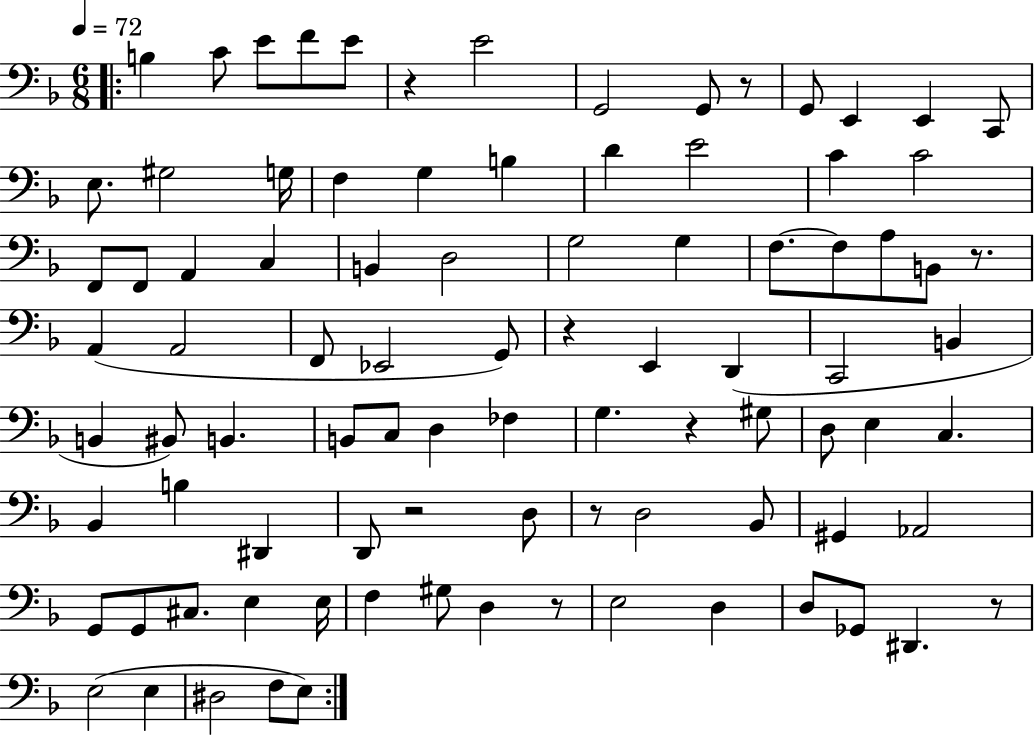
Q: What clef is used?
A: bass